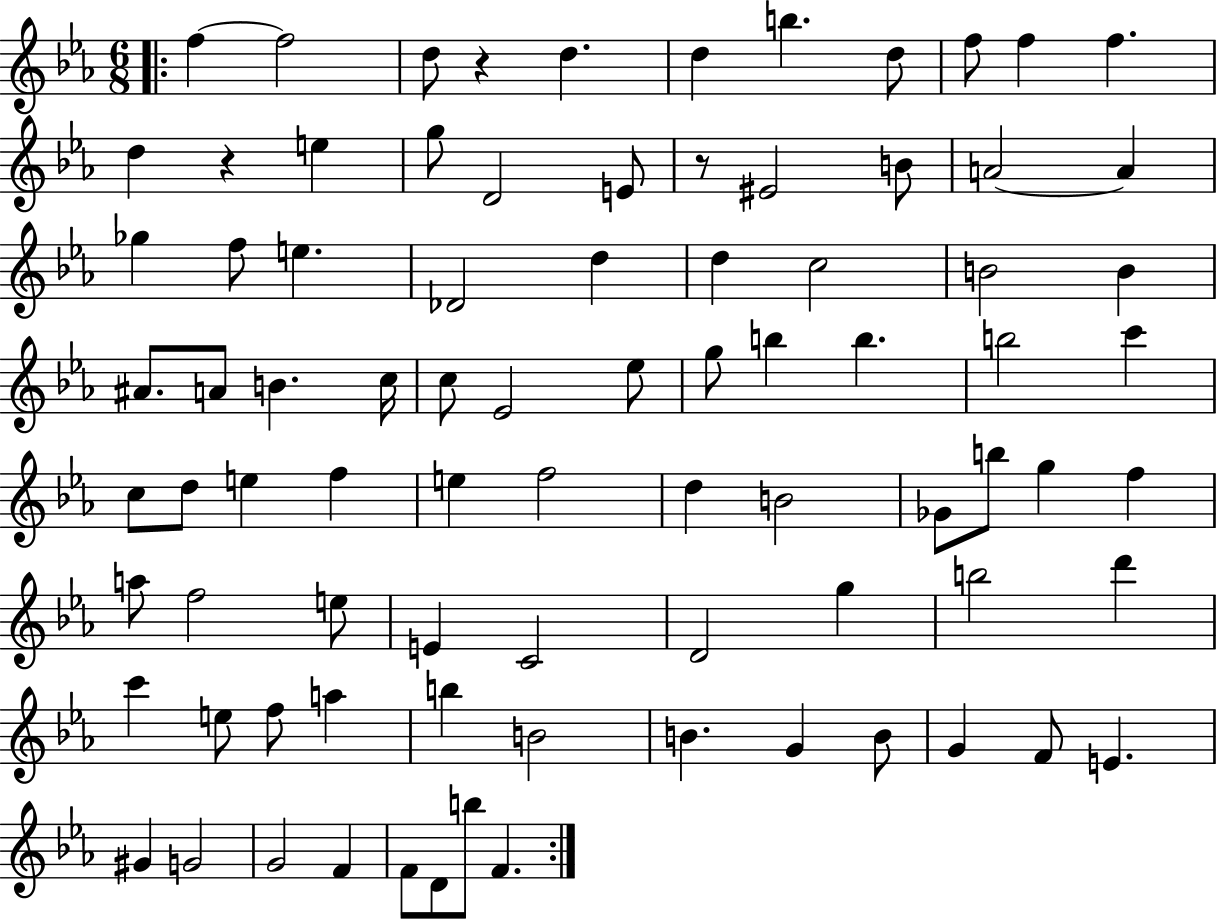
X:1
T:
M:6/8
L:1/8
K:Eb
|: f2- f4 | d z2 d3 | d2 =b3 d | f f2 f3 |
d2 z2 =e2 | g D4 =E | z ^E4 =B | =A4- =A2 |
_g2 f =e3 | _D4 =d2 | d2 c4 | =B4 =B2 |
^A3/2 =A =B3 c/2 | c E4 e | g =b2 =b3 | =b4 c'2 |
c d =e2 f2 | =e2 f4 | d2 =B4 | _G =b =g2 f2 |
=a f4 =e | =E2 C4 | D4 g2 | =b4 d'2 |
c'2 =e f =a2 | =b2 =B4 | =B3 G2 =B | G2 F =E3 |
^G2 =G4 | G4 F2 | F D =b F3 :|